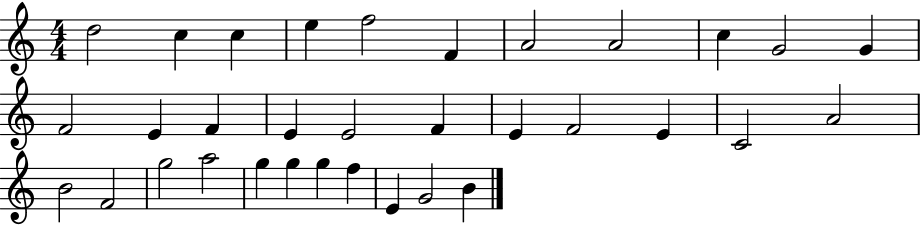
{
  \clef treble
  \numericTimeSignature
  \time 4/4
  \key c \major
  d''2 c''4 c''4 | e''4 f''2 f'4 | a'2 a'2 | c''4 g'2 g'4 | \break f'2 e'4 f'4 | e'4 e'2 f'4 | e'4 f'2 e'4 | c'2 a'2 | \break b'2 f'2 | g''2 a''2 | g''4 g''4 g''4 f''4 | e'4 g'2 b'4 | \break \bar "|."
}